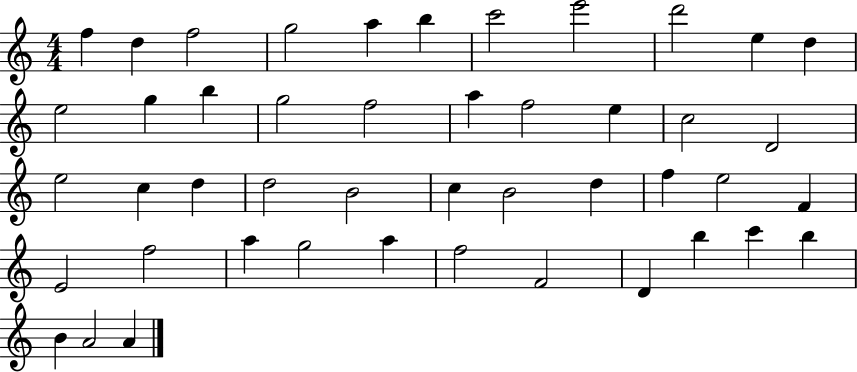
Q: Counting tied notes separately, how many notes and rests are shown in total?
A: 46